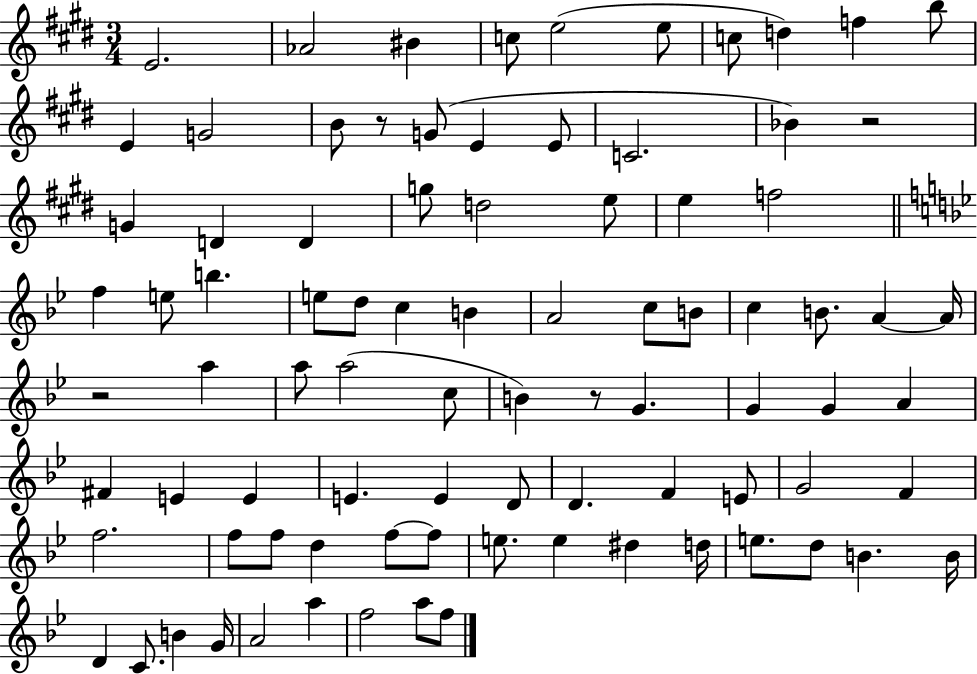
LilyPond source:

{
  \clef treble
  \numericTimeSignature
  \time 3/4
  \key e \major
  e'2. | aes'2 bis'4 | c''8 e''2( e''8 | c''8 d''4) f''4 b''8 | \break e'4 g'2 | b'8 r8 g'8( e'4 e'8 | c'2. | bes'4) r2 | \break g'4 d'4 d'4 | g''8 d''2 e''8 | e''4 f''2 | \bar "||" \break \key bes \major f''4 e''8 b''4. | e''8 d''8 c''4 b'4 | a'2 c''8 b'8 | c''4 b'8. a'4~ a'16 | \break r2 a''4 | a''8 a''2( c''8 | b'4) r8 g'4. | g'4 g'4 a'4 | \break fis'4 e'4 e'4 | e'4. e'4 d'8 | d'4. f'4 e'8 | g'2 f'4 | \break f''2. | f''8 f''8 d''4 f''8~ f''8 | e''8. e''4 dis''4 d''16 | e''8. d''8 b'4. b'16 | \break d'4 c'8. b'4 g'16 | a'2 a''4 | f''2 a''8 f''8 | \bar "|."
}